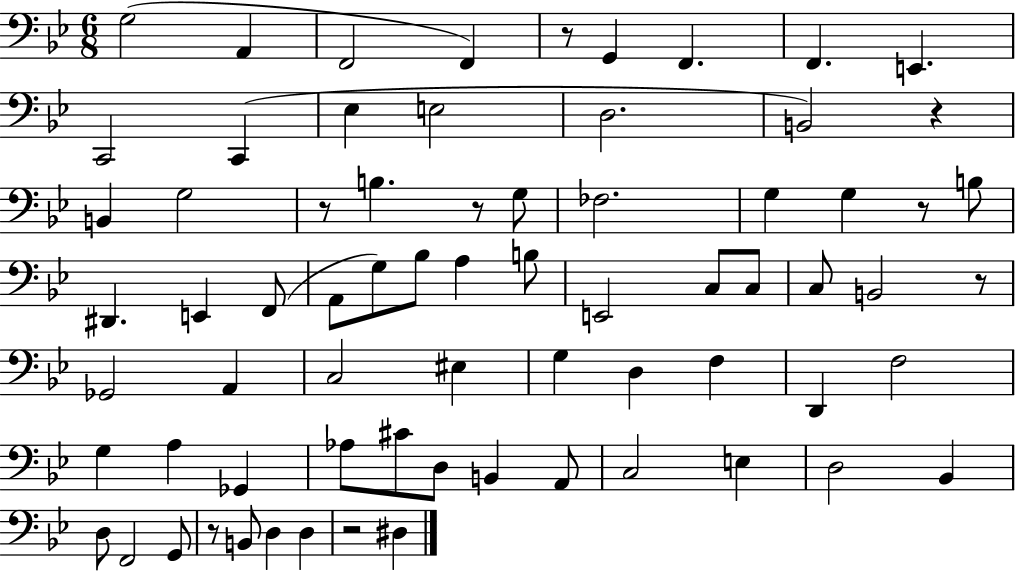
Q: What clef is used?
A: bass